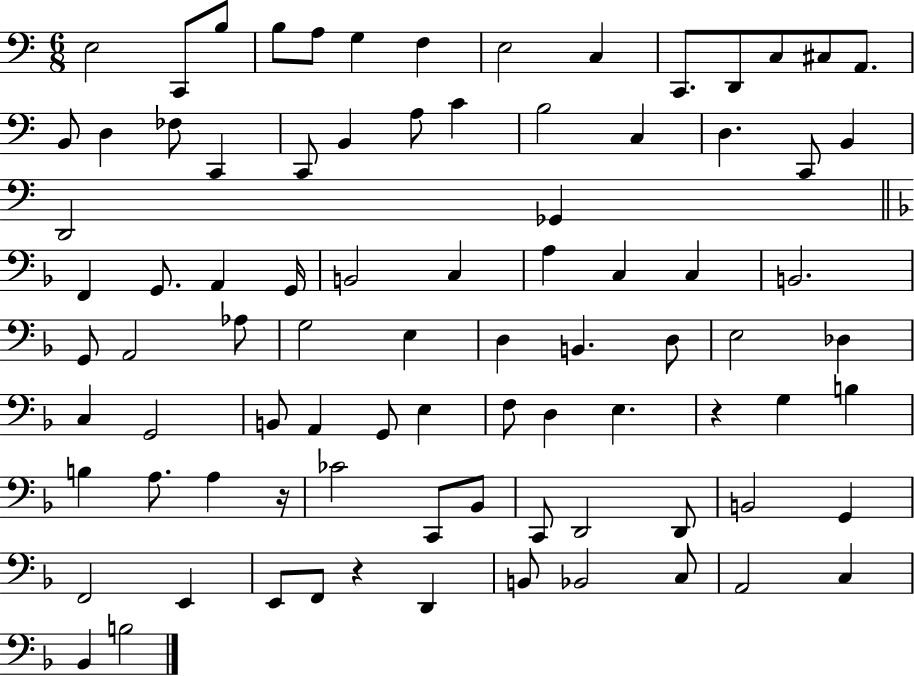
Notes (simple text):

E3/h C2/e B3/e B3/e A3/e G3/q F3/q E3/h C3/q C2/e. D2/e C3/e C#3/e A2/e. B2/e D3/q Fb3/e C2/q C2/e B2/q A3/e C4/q B3/h C3/q D3/q. C2/e B2/q D2/h Gb2/q F2/q G2/e. A2/q G2/s B2/h C3/q A3/q C3/q C3/q B2/h. G2/e A2/h Ab3/e G3/h E3/q D3/q B2/q. D3/e E3/h Db3/q C3/q G2/h B2/e A2/q G2/e E3/q F3/e D3/q E3/q. R/q G3/q B3/q B3/q A3/e. A3/q R/s Cb4/h C2/e Bb2/e C2/e D2/h D2/e B2/h G2/q F2/h E2/q E2/e F2/e R/q D2/q B2/e Bb2/h C3/e A2/h C3/q Bb2/q B3/h